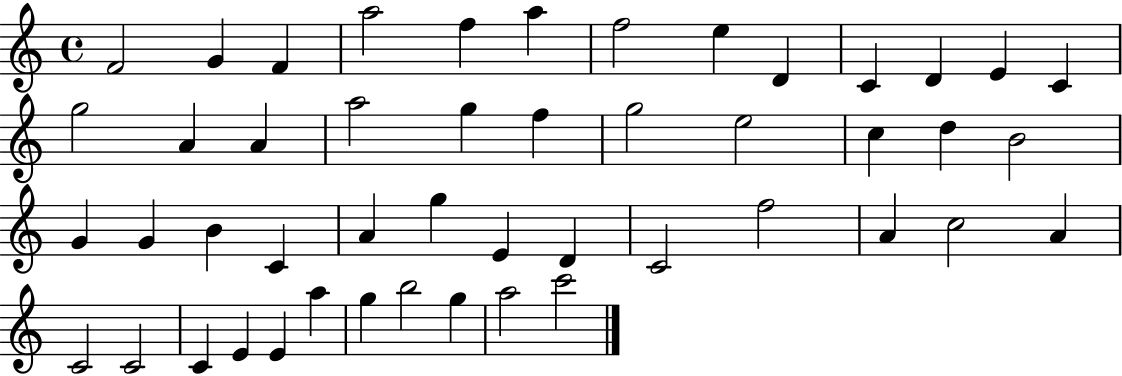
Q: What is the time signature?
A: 4/4